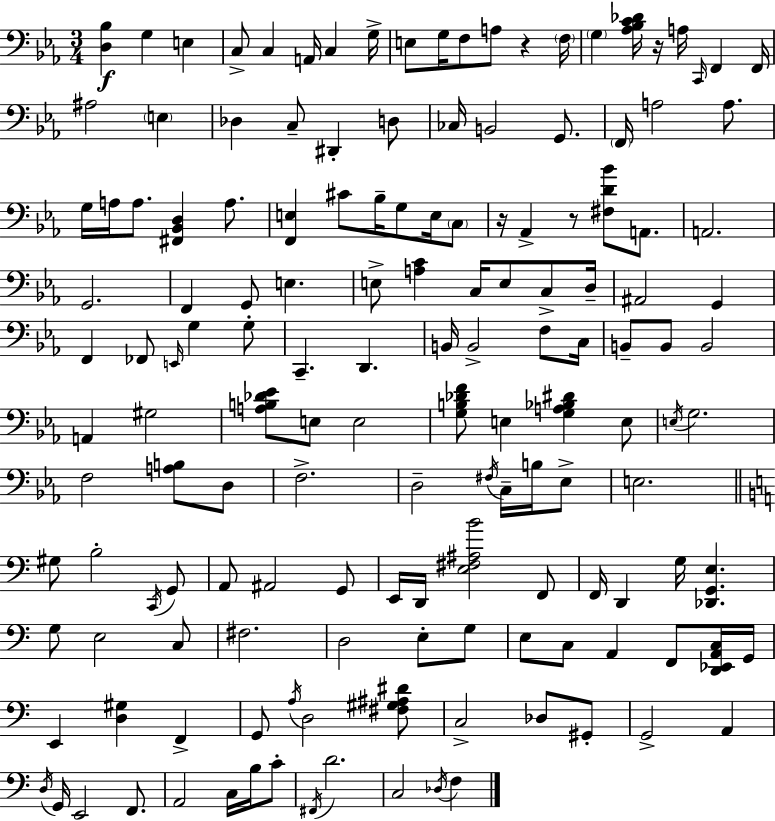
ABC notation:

X:1
T:
M:3/4
L:1/8
K:Cm clef=bass
!f![D,B,]2 G,2 =E,2 | !accent!C, C,2 =A,,/2 C,2 !accent!G,/2 | =E, G,/2 F, =A, z2 F,/2 | G,2 [A,B,C_D]/2 z/2 =A,/2 {C,,/2} F,,2 F,,/2 |
^A,4 =E,2 | _D,2 !tenuto!C, .^D,,2 =D, | _C,/2 =B,,4 G,,3/2 | F,,/2 =A,4 =A,3/2 |
G,/2 =A,/2 =A,3/2 [^F,,B,,D,]2 =A,3/2 | [F,,=E,]2 ^C !tenuto!B,/2 G, =E,/2 =C, | z/2 !accent!A,,2 z [^F,DB] =A,,3/2 | =A,,6 |
G,,6 | F,,2 G,, =E,3 | !accent!=E, [=A,C]2 C,/2 =E, !accent!C, !tenuto!D,/2 | ^A,,4 G,,2 |
F,,2 _F,, {=E,,/2} G,2 .G, | !tenuto!C,,3 D,,3 | =B,,/2 !accent!=B,,4 F, C,/2 | !tenuto!=B,, =B,, =B,,4 |
=A,,2 ^G,4 | [=A,=B,_DE] =E, =E,4 | [G,=B,_DF] =E,2 [G,=A,_B,^D]2 =E, | {/=E,/2} G,6 |
F,4 [=A,=B,] D, | !accent!F,6 | !tenuto!D,4 {/^F,/2} !tenuto!C,/2 =B,/2 !accent!E, | =E,6 ||
K:Am clef=bass
^G, .B,4 {/C,,/2} =G,, | A,, ^A,,4 G,, | E,,/2 D,,/2 [E,^F,^A,B]4 =F,, | F,,/2 D,,2 G,/2 [_D,,G,,E,]3 |
G, E,4 C, | ^F,6 | D,4 .E, G, | E, C, A,,2 F,, [D,,_E,,A,,C,]/2 G,,/2 |
E,,2 [D,^G,]2 !accent!F,,2 | G,, {/A,/2} D,4 [^F,^G,^A,^D] | !accent!C,4 _D, .^G,, | !accent!G,,4 A,,2 |
{/D,/2} G,,/2 E,,4 F,,3/2 | A,,4 C,/2 B,/2 .C | {/^F,,/2} D6 | C,4 {/_D,/2} F,2 |]